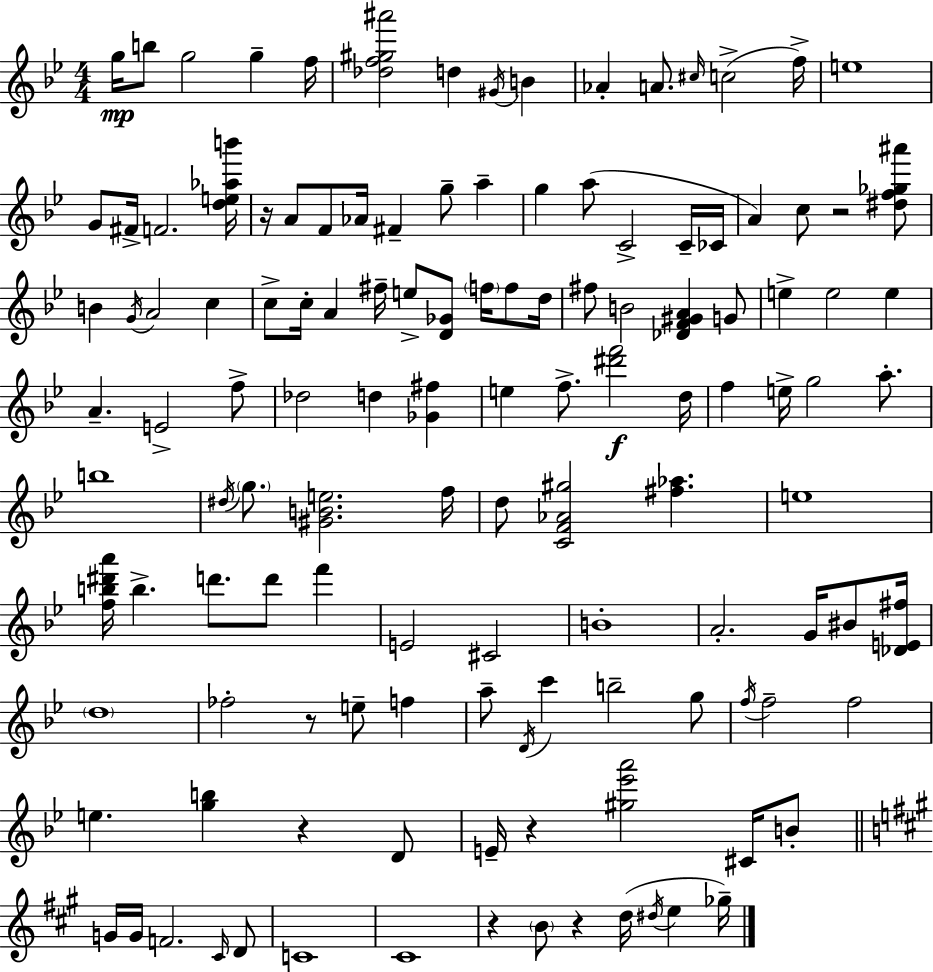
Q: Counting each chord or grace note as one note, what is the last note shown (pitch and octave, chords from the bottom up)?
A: Gb5